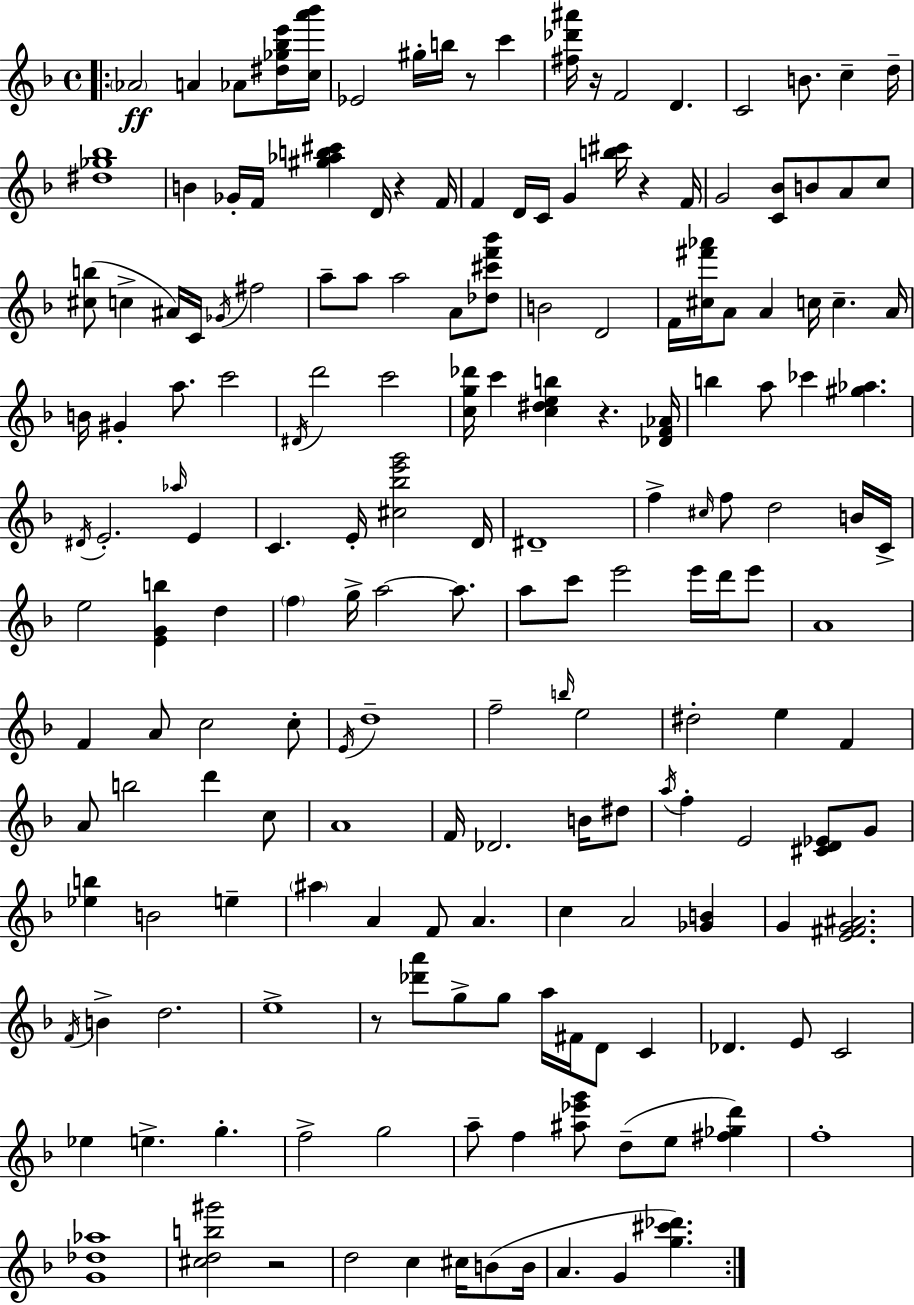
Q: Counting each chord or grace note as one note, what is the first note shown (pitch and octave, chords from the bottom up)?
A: Ab4